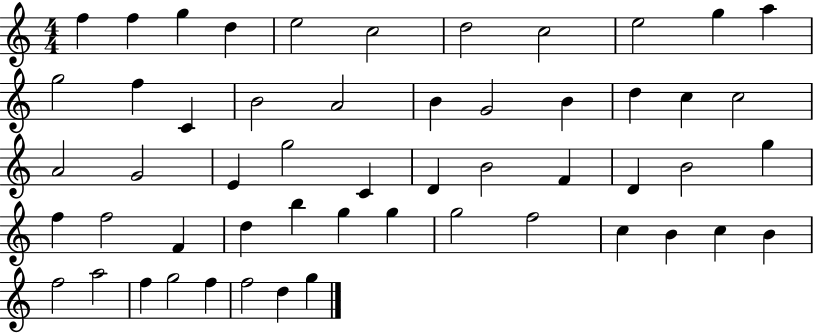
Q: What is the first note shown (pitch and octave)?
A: F5